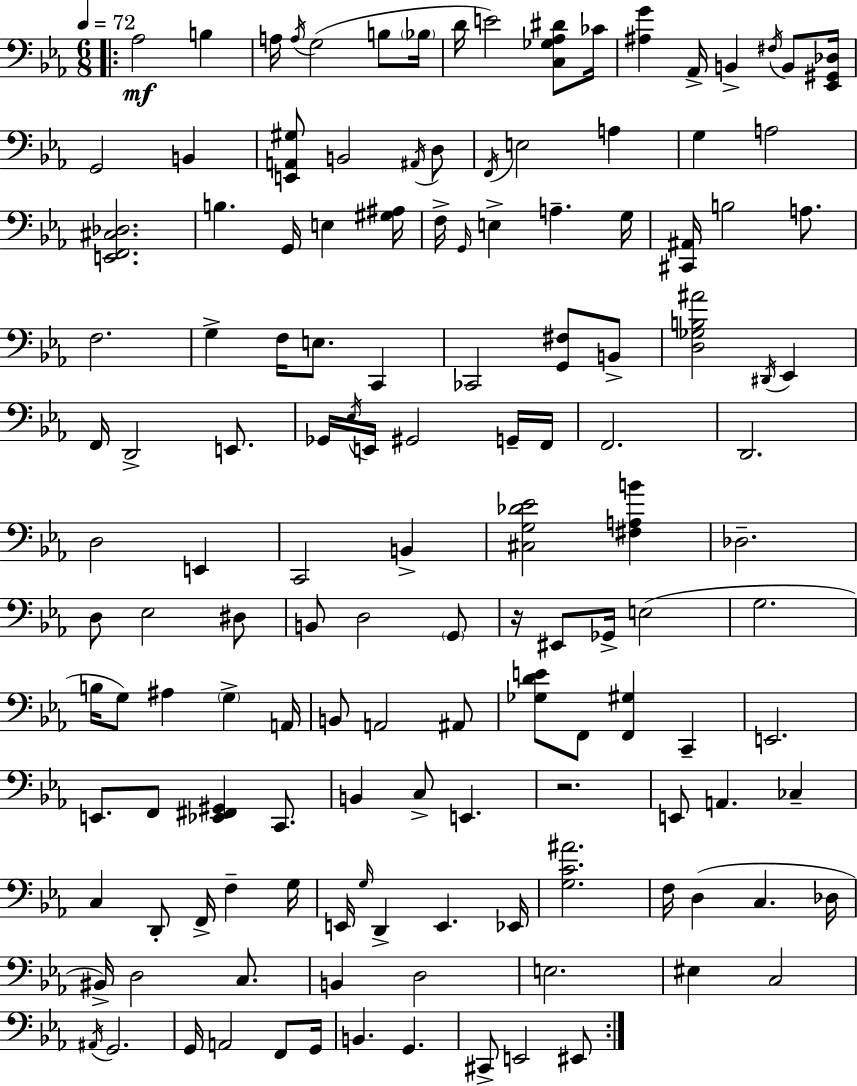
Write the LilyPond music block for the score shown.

{
  \clef bass
  \numericTimeSignature
  \time 6/8
  \key ees \major
  \tempo 4 = 72
  \repeat volta 2 { \bar ".|:" aes2\mf b4 | a16 \acciaccatura { a16 }( g2 b8 \parenthesize bes16 | d'16 e'2) <c ges aes dis'>8 ces'16 | <ais g'>4 aes,16-> b,4-> \acciaccatura { fis16 } b,8 <ees, gis, des>16 | \break g,2 b,4 | <e, a, gis>8 b,2 \acciaccatura { ais,16 } d8 | \acciaccatura { f,16 } e2 a4 | g4 a2 | \break <e, f, cis des>2. | b4. g,16 e4 <gis ais>16 | f16-> \grace { g,16 } e4-> a4.-- g16 | <cis, ais,>16 b2 a8. | \break f2. | g4-> f16 e8. c,4 | ces,2 <g, fis>8 b,8-> | <d ges b ais'>2 \acciaccatura { dis,16 } ees,4 | \break f,16 d,2-> e,8. | ges,16 \acciaccatura { ees16 } e,16 gis,2 g,16-- f,16 | f,2. | d,2. | \break d2 e,4 | c,2 b,4-> | <cis g des' ees'>2 <fis a b'>4 | des2.-- | \break d8 ees2 dis8 | b,8 d2 \parenthesize g,8 | r16 eis,8 ges,16-> e2( | g2. | \break b16 g8) ais4 \parenthesize g4-> a,16 | b,8 a,2 ais,8 | <ges d' e'>8 f,8 <f, gis>4 c,4-- | e,2. | \break e,8. f,8 <ees, fis, gis,>4 c,8. | b,4 c8-> e,4. | r2. | e,8 a,4. ces4-- | \break c4 d,8-. f,16-> f4-- g16 | e,16 \grace { g16 } d,4-> e,4. ees,16 | <g c' ais'>2. | f16 d4( c4. des16 | \break bis,16->) d2 c8. | b,4 d2 | e2. | eis4 c2 | \break \acciaccatura { ais,16 } g,2. | g,16 a,2 f,8 g,16 | b,4. g,4. | cis,8-> e,2 eis,8 | \break }
}